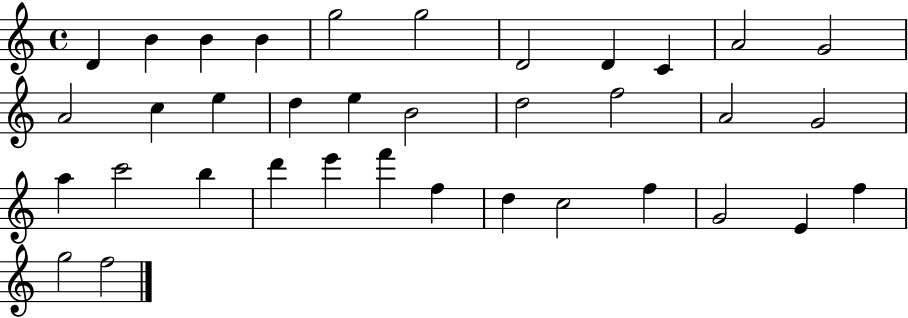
D4/q B4/q B4/q B4/q G5/h G5/h D4/h D4/q C4/q A4/h G4/h A4/h C5/q E5/q D5/q E5/q B4/h D5/h F5/h A4/h G4/h A5/q C6/h B5/q D6/q E6/q F6/q F5/q D5/q C5/h F5/q G4/h E4/q F5/q G5/h F5/h